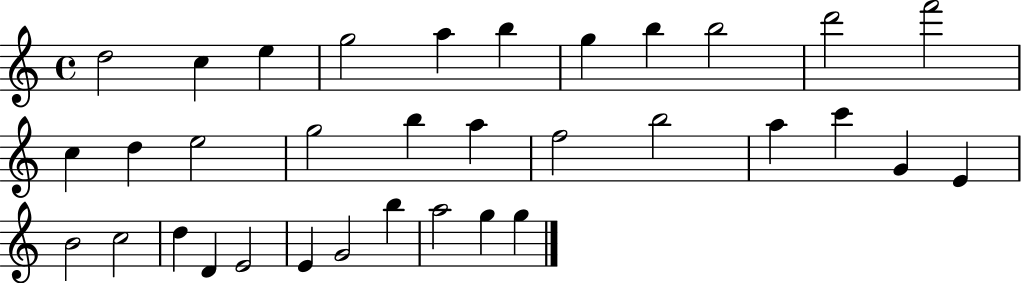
{
  \clef treble
  \time 4/4
  \defaultTimeSignature
  \key c \major
  d''2 c''4 e''4 | g''2 a''4 b''4 | g''4 b''4 b''2 | d'''2 f'''2 | \break c''4 d''4 e''2 | g''2 b''4 a''4 | f''2 b''2 | a''4 c'''4 g'4 e'4 | \break b'2 c''2 | d''4 d'4 e'2 | e'4 g'2 b''4 | a''2 g''4 g''4 | \break \bar "|."
}